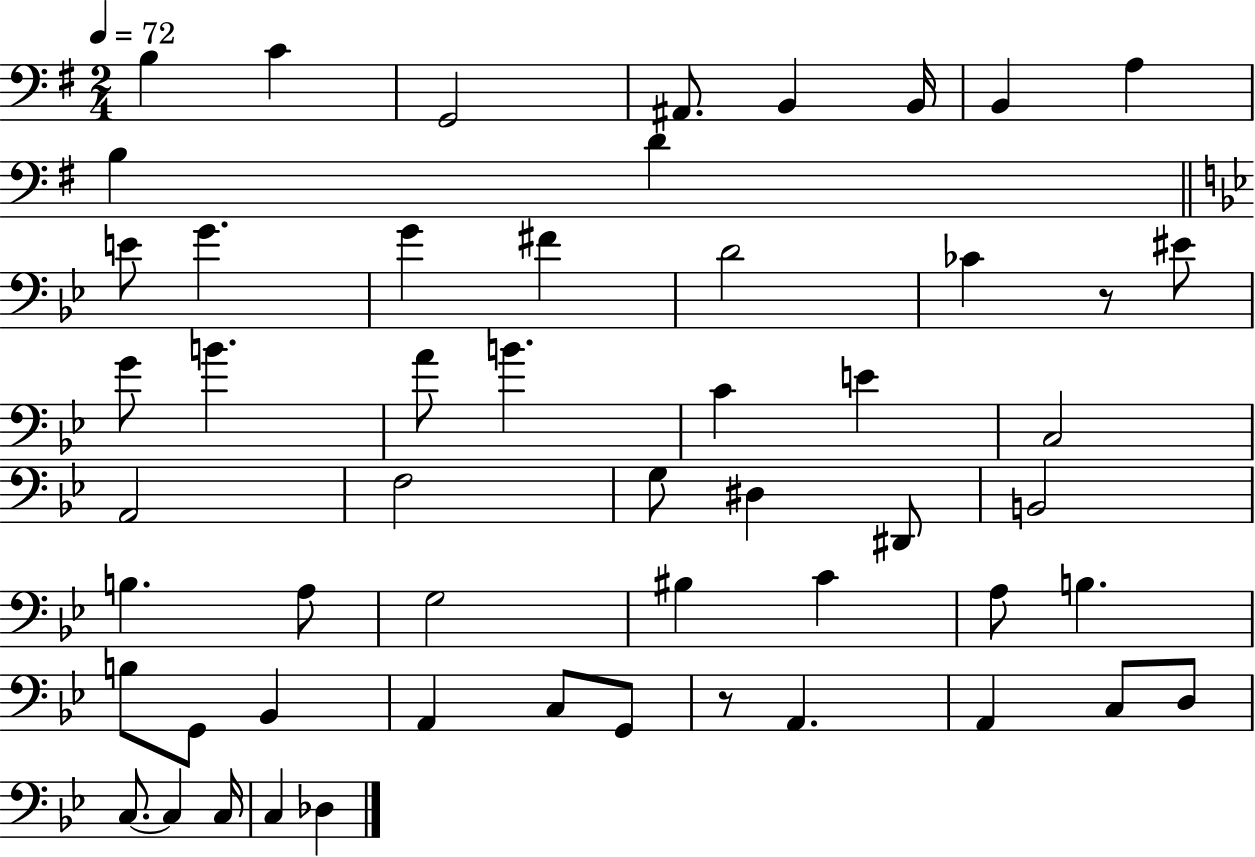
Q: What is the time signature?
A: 2/4